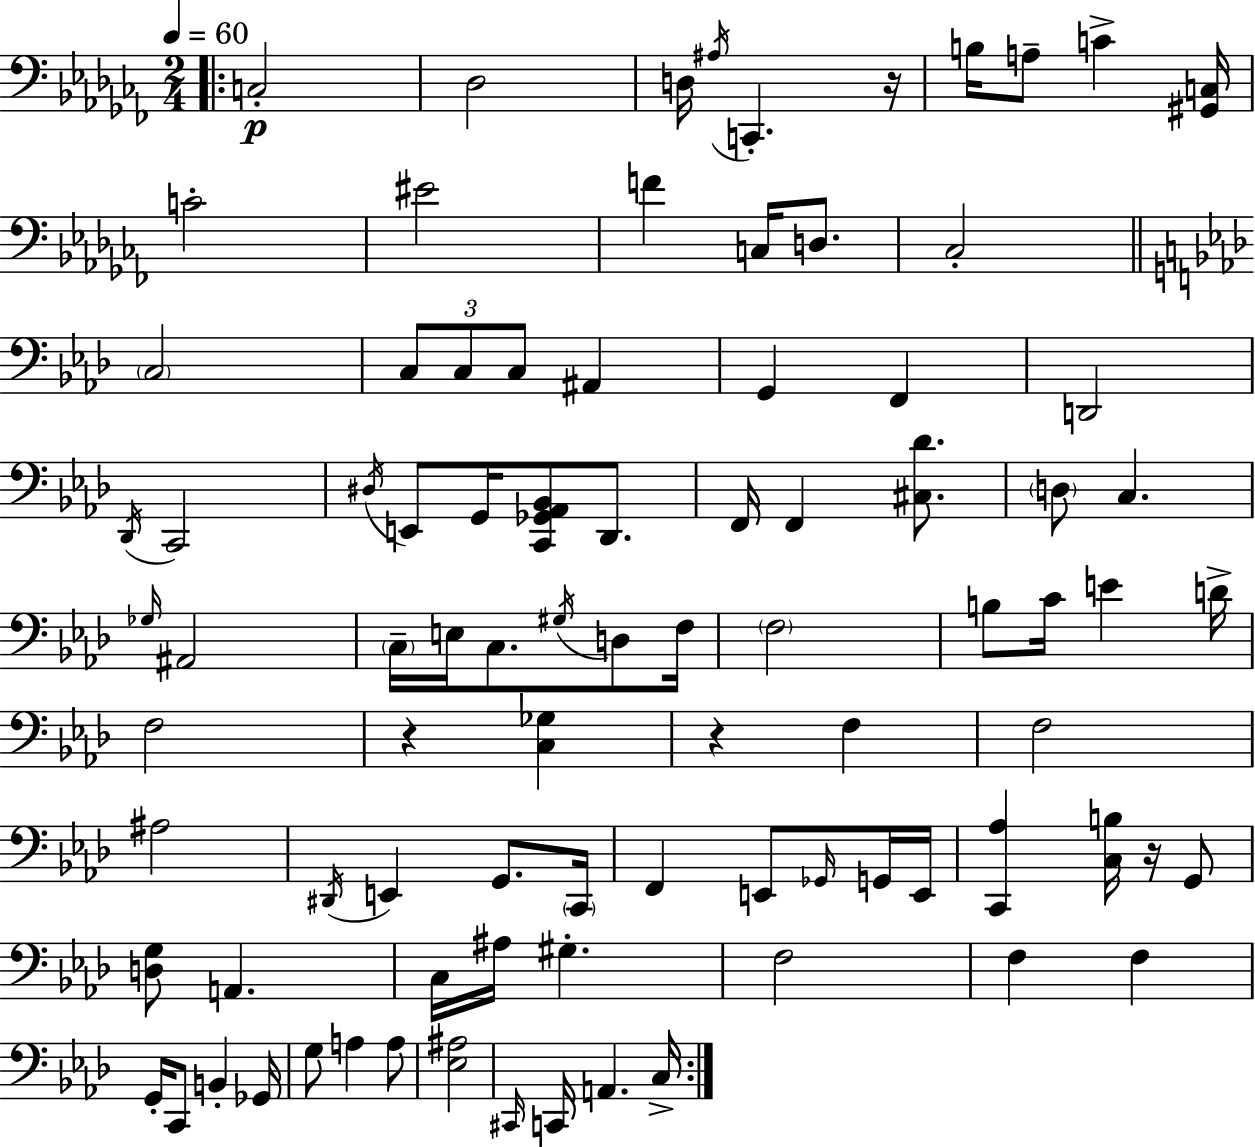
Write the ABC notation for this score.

X:1
T:
M:2/4
L:1/8
Q:1/4=60
K:Abm clef=bass
|: !p!.=C,4 | D,4 | =D,/2 {/^A,/2} .=C,,3 z/2 | =B,/2 !tenuto!=A, !accent!=C2 [^G,,=C,]/2 |
.=C4 | ^E4 | =F2 =C,/2 =D,3/2 | .C,4 ||
K:Ab clef=bass
C,4 | (3C, C, C, ^A,,2 | G,,2 F,,2 | =D,,4 |
{/D,,/2} C,,4 | {/^D,/2} =E,, G,,/2 [C,,_G,,A,,B,,] _D,,3/2 | F,,/2 F,,2 [^C,D]3/2 | =D, C,3 |
{_G,/2} ^A,,4 | !tenuto!C,/2 =E,/2 C,3/2 {/^G,/2} =D, F,/2 | F,4 | =B, C/2 =E2 !accent!=D/2 |
F,4 | z2 [C,_G,]2 | z2 F,2 | F,4 |
^A,4 | {/^D,,/2} =E,,2 G,,3/2 C,,/2 | F,,2 =E,, {_G,,/2} =G,,/2 =E,,/2 | [C,,A,]2 [C,=B,]/2 z/2 G,, |
[=D,G,] =A,,3 | C,/2 ^A,/2 .^G,3 | F,4 | F,2 F,2 |
.G,,/2 C,, .=B,,2 _G,,/2 | G, =A,2 =A, | [E,^A,]4 | {^C,,/2} =C,,/2 =A,,3 !accent!=C,/2 :|